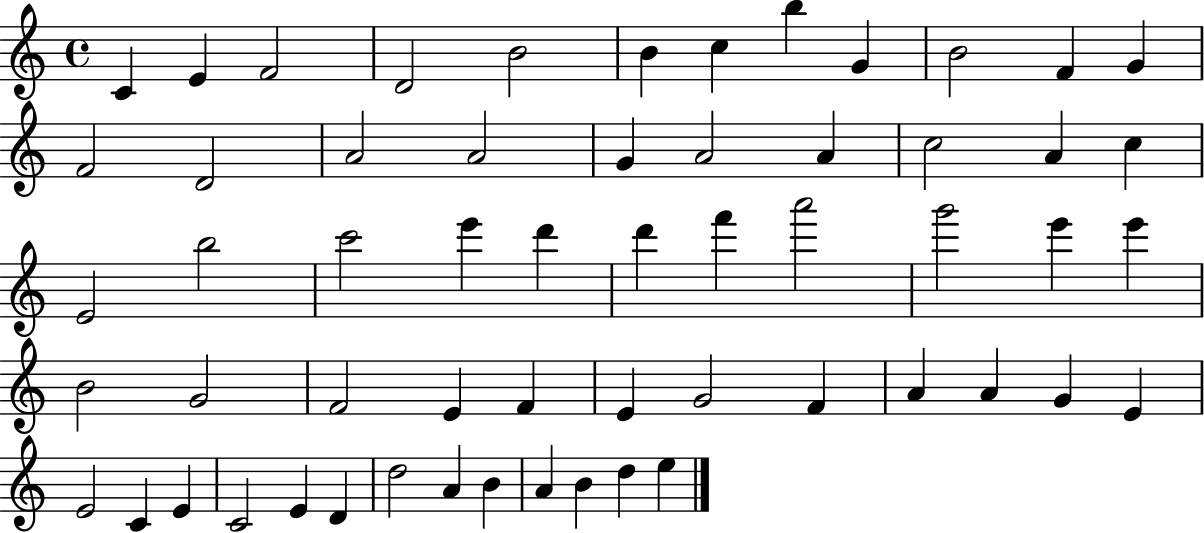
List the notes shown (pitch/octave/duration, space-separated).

C4/q E4/q F4/h D4/h B4/h B4/q C5/q B5/q G4/q B4/h F4/q G4/q F4/h D4/h A4/h A4/h G4/q A4/h A4/q C5/h A4/q C5/q E4/h B5/h C6/h E6/q D6/q D6/q F6/q A6/h G6/h E6/q E6/q B4/h G4/h F4/h E4/q F4/q E4/q G4/h F4/q A4/q A4/q G4/q E4/q E4/h C4/q E4/q C4/h E4/q D4/q D5/h A4/q B4/q A4/q B4/q D5/q E5/q